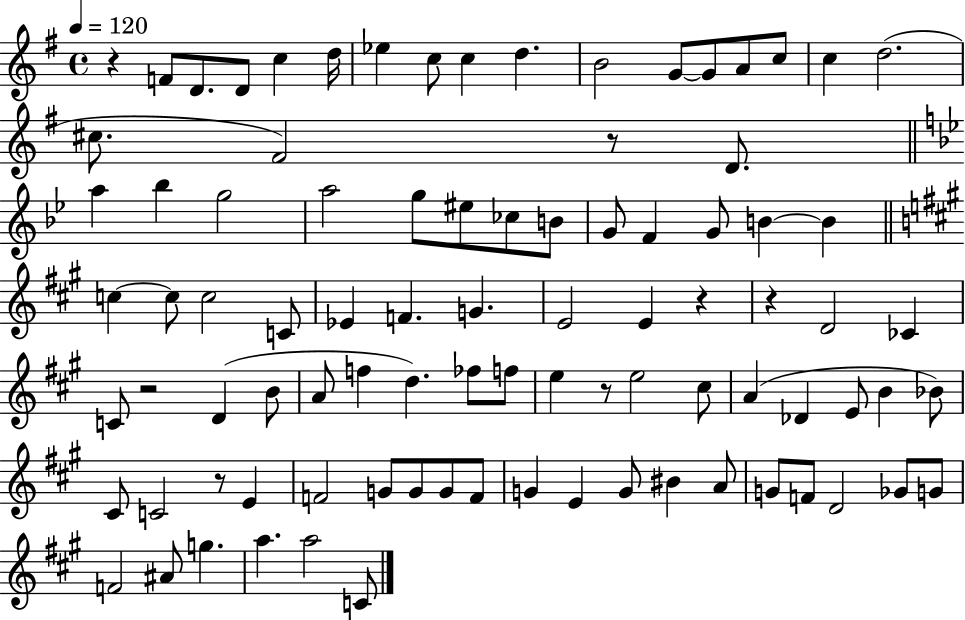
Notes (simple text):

R/q F4/e D4/e. D4/e C5/q D5/s Eb5/q C5/e C5/q D5/q. B4/h G4/e G4/e A4/e C5/e C5/q D5/h. C#5/e. F#4/h R/e D4/e. A5/q Bb5/q G5/h A5/h G5/e E#5/e Cb5/e B4/e G4/e F4/q G4/e B4/q B4/q C5/q C5/e C5/h C4/e Eb4/q F4/q. G4/q. E4/h E4/q R/q R/q D4/h Cb4/q C4/e R/h D4/q B4/e A4/e F5/q D5/q. Fb5/e F5/e E5/q R/e E5/h C#5/e A4/q Db4/q E4/e B4/q Bb4/e C#4/e C4/h R/e E4/q F4/h G4/e G4/e G4/e F4/e G4/q E4/q G4/e B#4/q A4/e G4/e F4/e D4/h Gb4/e G4/e F4/h A#4/e G5/q. A5/q. A5/h C4/e